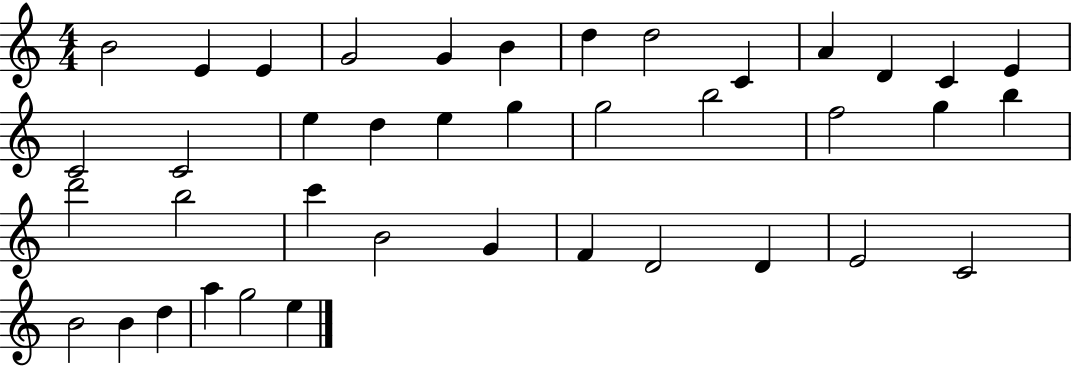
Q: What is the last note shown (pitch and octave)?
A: E5